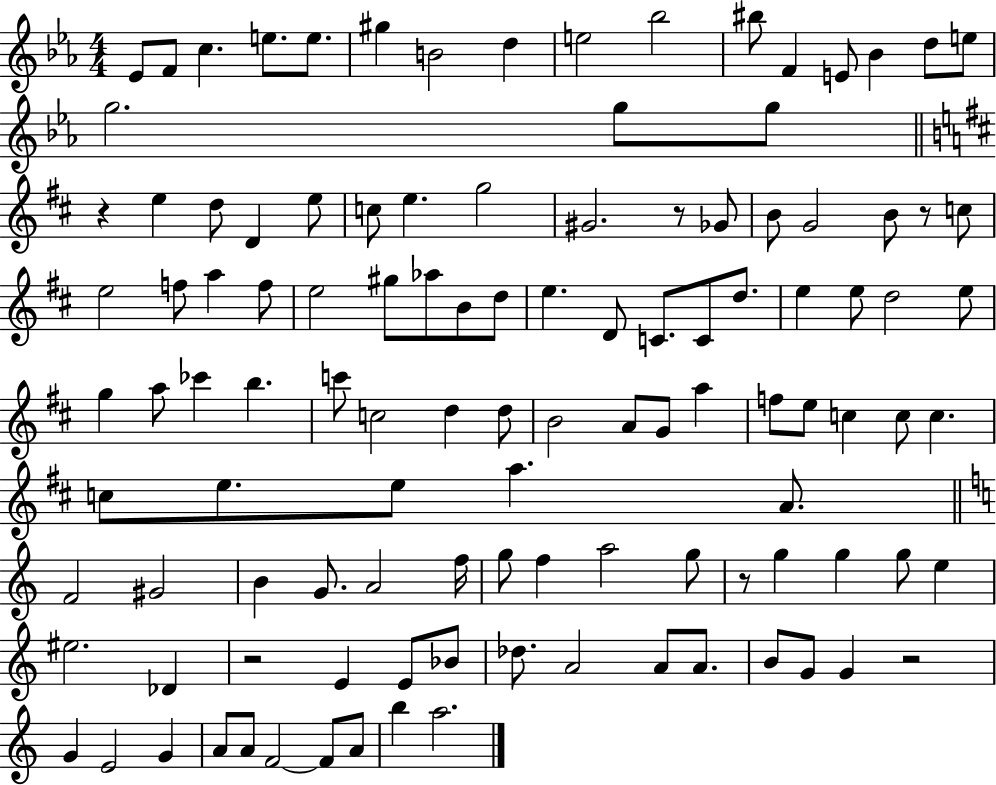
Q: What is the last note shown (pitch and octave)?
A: A5